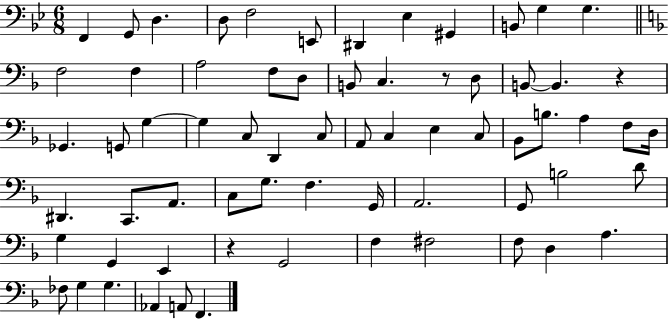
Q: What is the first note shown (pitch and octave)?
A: F2